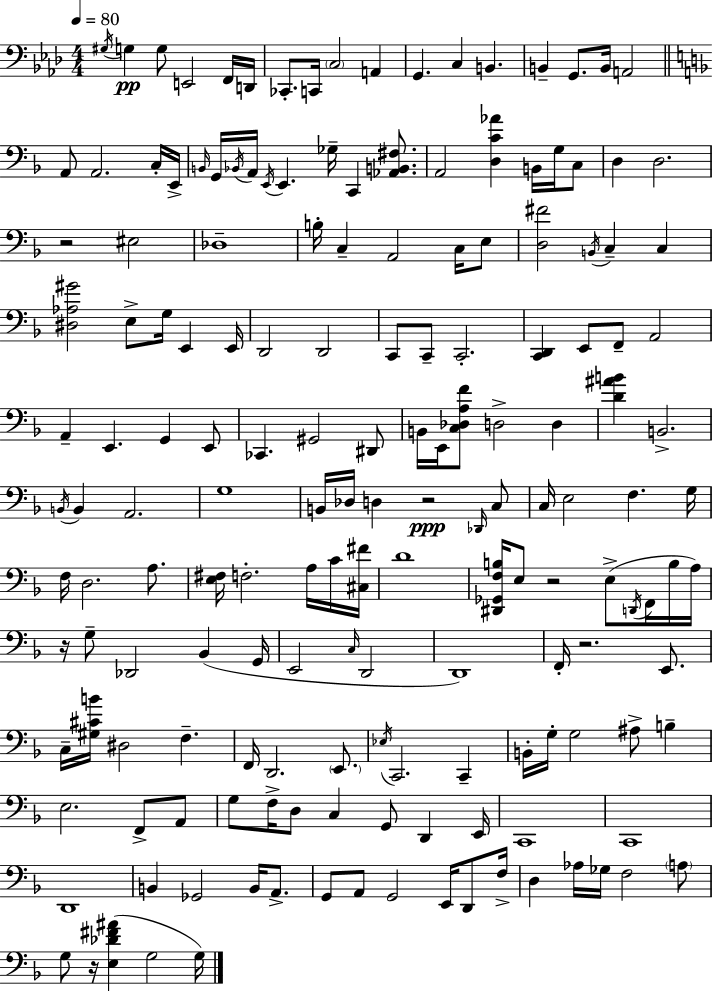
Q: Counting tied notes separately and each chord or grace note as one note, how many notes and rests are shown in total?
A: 168